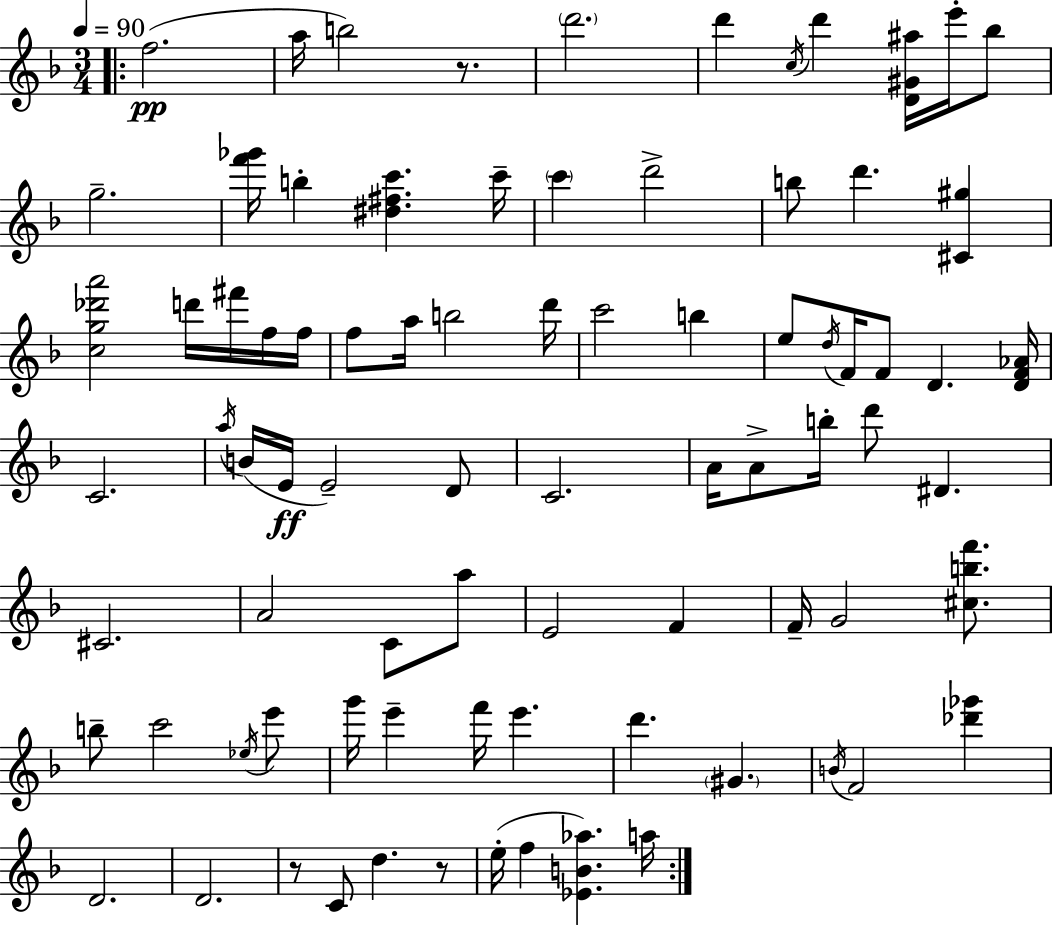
X:1
T:
M:3/4
L:1/8
Q:1/4=90
K:Dm
|: (!pp!f6 | a/2 =b4) z3/2 | d'6 | d'2 {/c/2} d'2 [D^G^a]/2 .e'/2 b |
!tenuto!g6 | [f'_g']/2 .=b2 [^d^fc']3 !tenuto!c'/2 | c'2 !accent!d'4 | =b d'3 [^C^g]2 |
[cg_d'a']4 =d'/2 ^f'/2 =f/2 =f/2 | f a/2 =b4 d'/2 | c'4 =b2 | e {/d/2} F/2 F D3 [DF_A]/2 |
C6 | {/a/2} (=B/2 !ff!E/2 !tenuto!E4) D | C6 | A/2 !accent!A .=b/2 d' ^D3 |
^C6 | A4 C a | E4 F2 | !tenuto!F/2 G4 [^c=bf']3/2 |
!tenuto!=b c'4 {/_e/2} =e' | g'/2 !tenuto!e'2 f'/2 e'3 | d'3 ^G3 | {/=B/2} F4 [_d'_g']2 |
D6 | D6 | z C d3 z | (.e/2 f2 [_E=B_a]3) =a/2 :|